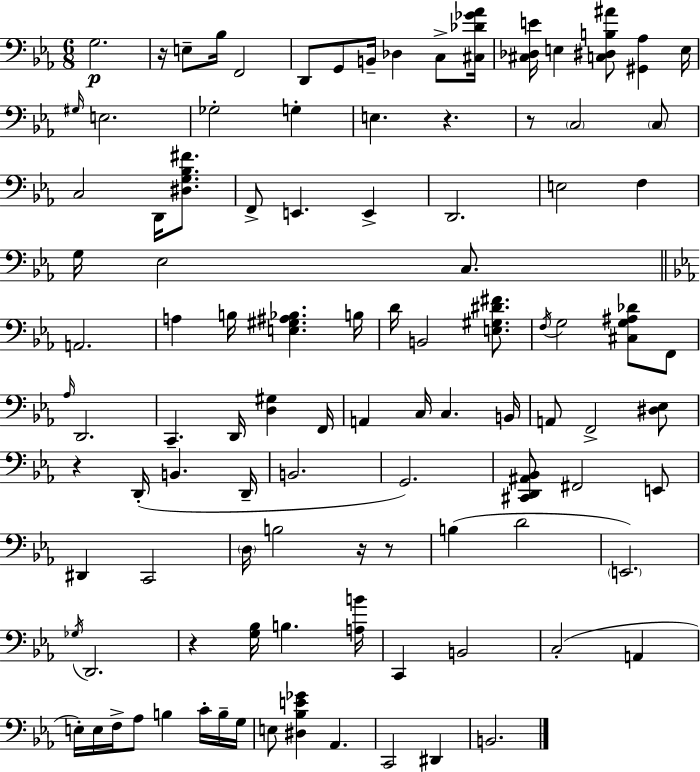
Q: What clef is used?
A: bass